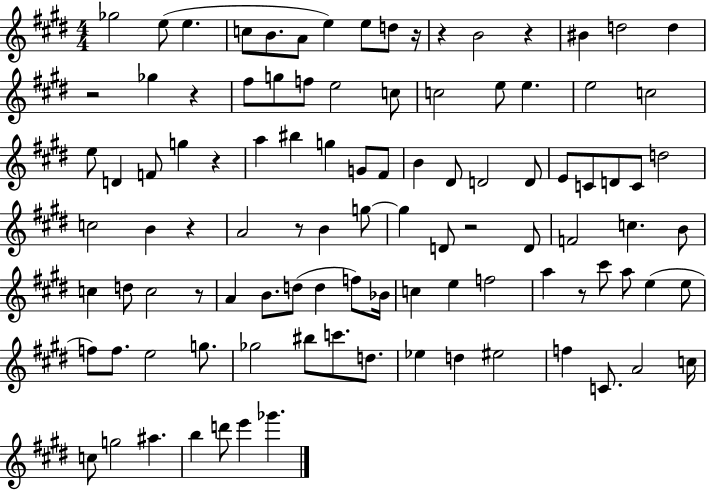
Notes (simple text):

Gb5/h E5/e E5/q. C5/e B4/e. A4/e E5/q E5/e D5/e R/s R/q B4/h R/q B#4/q D5/h D5/q R/h Gb5/q R/q F#5/e G5/e F5/e E5/h C5/e C5/h E5/e E5/q. E5/h C5/h E5/e D4/q F4/e G5/q R/q A5/q B#5/q G5/q G4/e F#4/e B4/q D#4/e D4/h D4/e E4/e C4/e D4/e C4/e D5/h C5/h B4/q R/q A4/h R/e B4/q G5/e G5/q D4/e R/h D4/e F4/h C5/q. B4/e C5/q D5/e C5/h R/e A4/q B4/e. D5/e D5/q F5/e Bb4/s C5/q E5/q F5/h A5/q R/e C#6/e A5/e E5/q E5/e F5/e F5/e. E5/h G5/e. Gb5/h B#5/e C6/e. D5/e. Eb5/q D5/q E#5/h F5/q C4/e. A4/h C5/s C5/e G5/h A#5/q. B5/q D6/e E6/q Gb6/q.